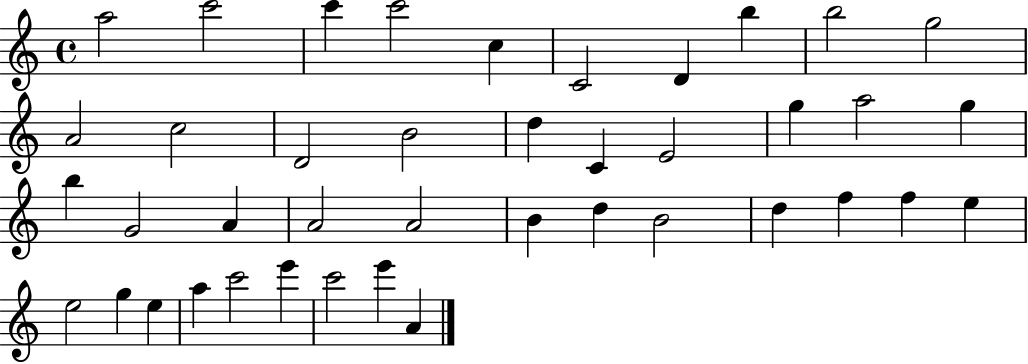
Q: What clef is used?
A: treble